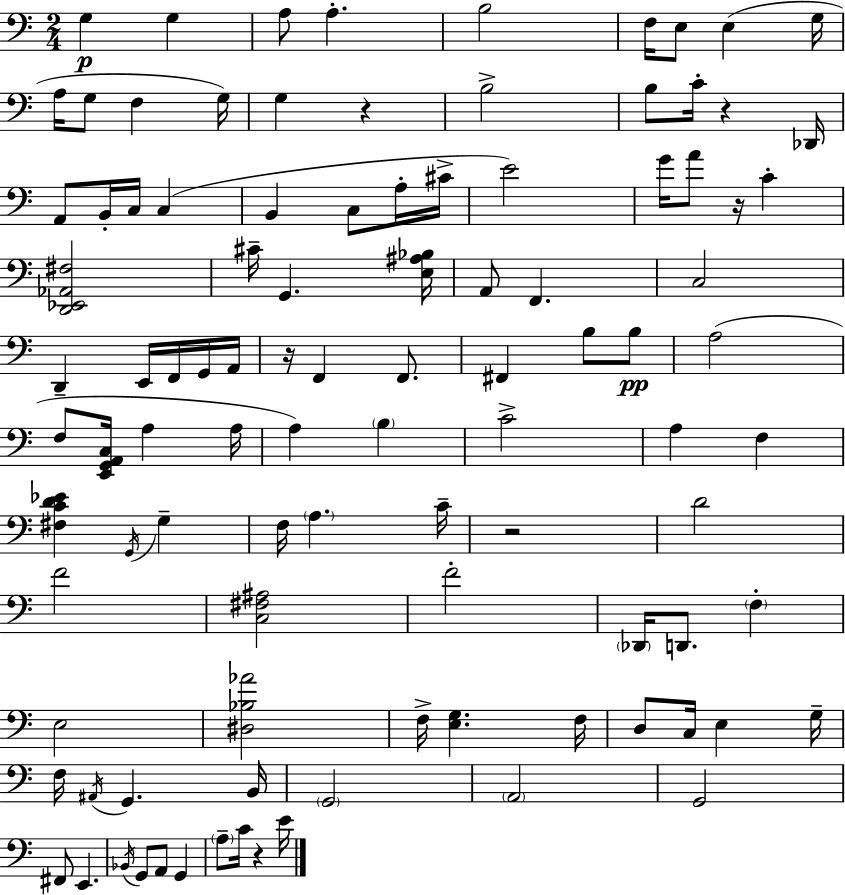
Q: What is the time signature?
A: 2/4